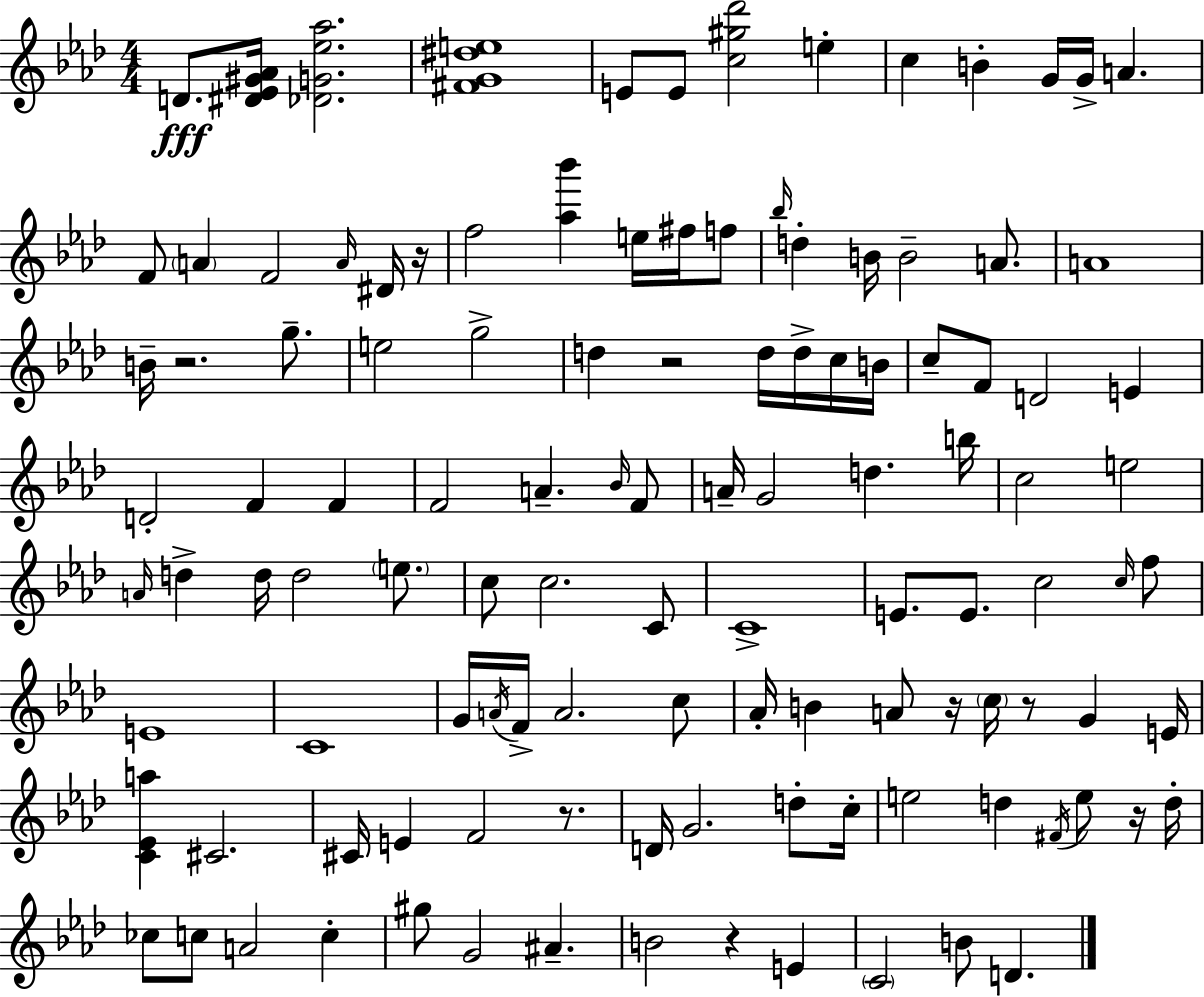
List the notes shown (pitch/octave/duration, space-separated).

D4/e. [D#4,Eb4,G#4,Ab4]/s [Db4,G4,Eb5,Ab5]/h. [F#4,G4,D#5,E5]/w E4/e E4/e [C5,G#5,Db6]/h E5/q C5/q B4/q G4/s G4/s A4/q. F4/e A4/q F4/h {A4/s} D#4/s R/s F5/h [Ab5,Bb6]/q E5/s F#5/s F5/e {Bb5/s} D5/q B4/s B4/h A4/e. A4/w B4/s R/h. G5/e. E5/h G5/h D5/q R/h D5/s D5/s C5/s B4/s C5/e F4/e D4/h E4/q D4/h F4/q F4/q F4/h A4/q. {Bb4/s} F4/e A4/s G4/h D5/q. B5/s C5/h E5/h {A4/s} D5/q D5/s D5/h E5/e. C5/e C5/h. C4/e C4/w E4/e. E4/e. C5/h {C5/s} F5/e E4/w C4/w G4/s {A4/s} F4/s A4/h. C5/e Ab4/s B4/q A4/e R/s C5/s R/e G4/q E4/s [C4,Eb4,A5]/q C#4/h. C#4/s E4/q F4/h R/e. D4/s G4/h. D5/e C5/s E5/h D5/q {F#4/s} E5/e R/s D5/s Cb5/e C5/e A4/h C5/q G#5/e G4/h A#4/q. B4/h R/q E4/q C4/h B4/e D4/q.